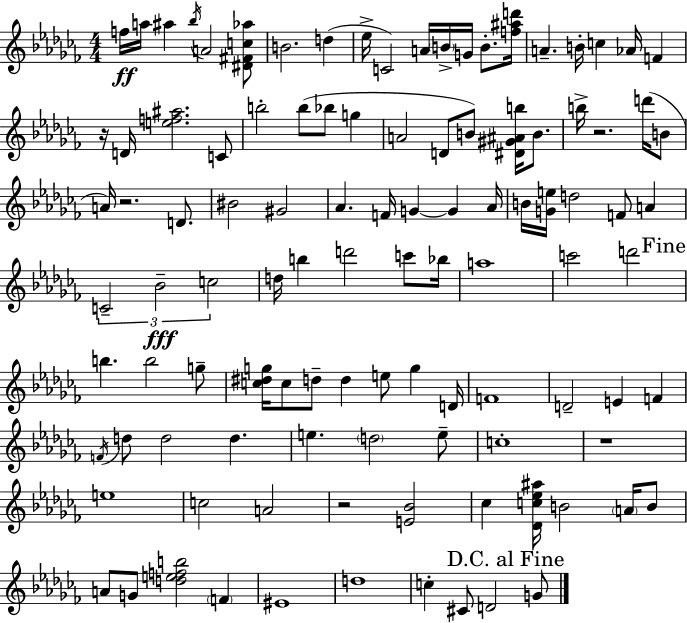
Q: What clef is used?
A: treble